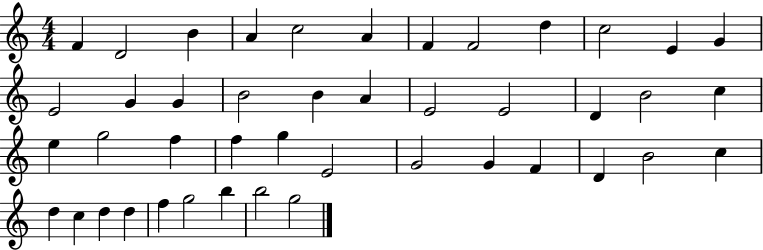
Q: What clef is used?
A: treble